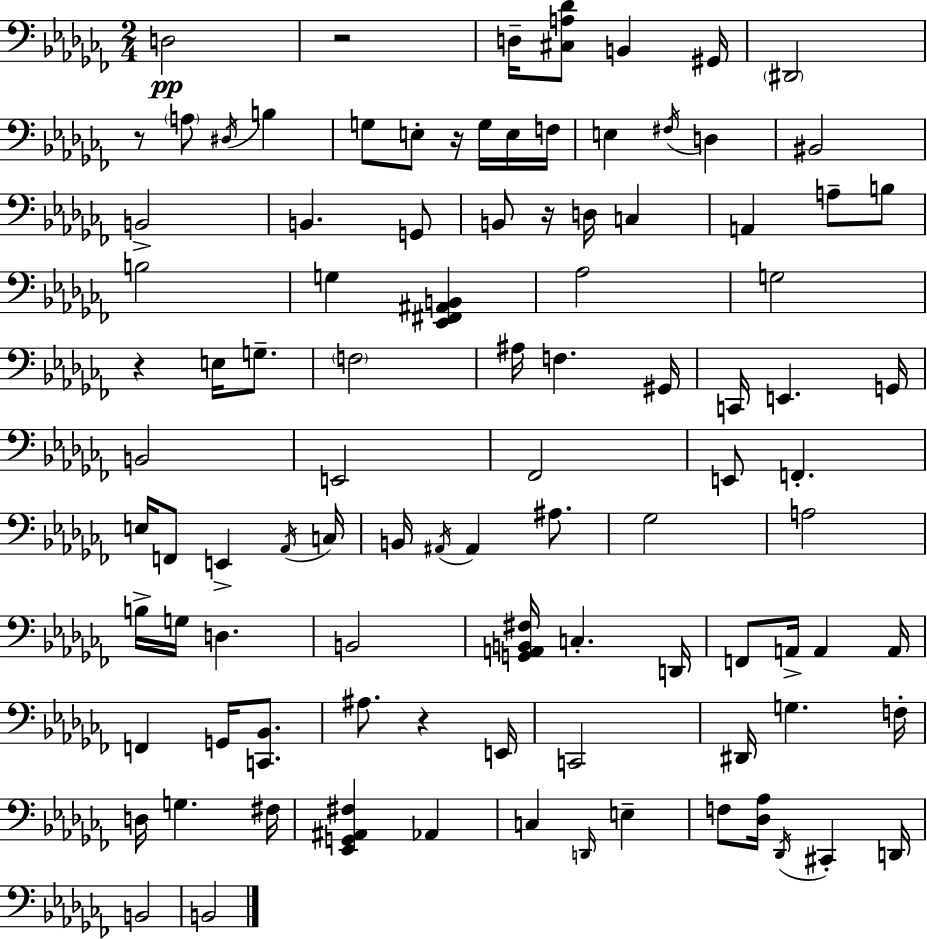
D3/h R/h D3/s [C#3,A3,Db4]/e B2/q G#2/s D#2/h R/e A3/e {D#3/s} B3/q G3/e E3/e R/s G3/s E3/s F3/s E3/q {F#3/s} D3/q B#2/h B2/h B2/q. G2/e B2/e R/s D3/s C3/q A2/q A3/e B3/e B3/h G3/q [Eb2,F#2,A#2,B2]/q Ab3/h G3/h R/q E3/s G3/e. F3/h A#3/s F3/q. G#2/s C2/s E2/q. G2/s B2/h E2/h Fb2/h E2/e F2/q. E3/s F2/e E2/q {Ab2/s} C3/s B2/s {A#2/s} A#2/q A#3/e. Gb3/h A3/h B3/s G3/s D3/q. B2/h [G2,A2,B2,F#3]/s C3/q. D2/s F2/e A2/s A2/q A2/s F2/q G2/s [C2,Bb2]/e. A#3/e. R/q E2/s C2/h D#2/s G3/q. F3/s D3/s G3/q. F#3/s [Eb2,G2,A#2,F#3]/q Ab2/q C3/q {D2/s} E3/q F3/e [Db3,Ab3]/s {Db2/s} C#2/q D2/s B2/h B2/h